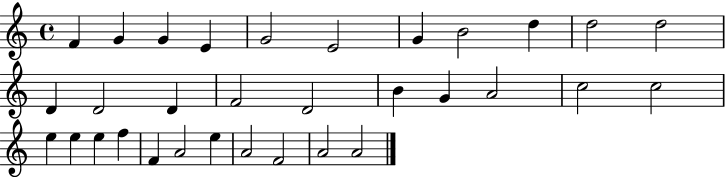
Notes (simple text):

F4/q G4/q G4/q E4/q G4/h E4/h G4/q B4/h D5/q D5/h D5/h D4/q D4/h D4/q F4/h D4/h B4/q G4/q A4/h C5/h C5/h E5/q E5/q E5/q F5/q F4/q A4/h E5/q A4/h F4/h A4/h A4/h